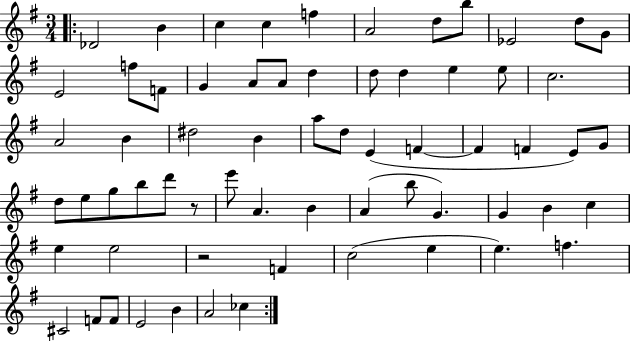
X:1
T:
M:3/4
L:1/8
K:G
|: _D4 B2 | c2 c2 =f2 | A4 d b | _E4 d G |
E4 =f =F | G2 A A d2 | d d2 e2 e | c6 |
A4 B2 | ^d4 B2 | a d (E2 =F2- | =F2 =F2 E) G |
d e g b d' z | e' A3 B2 | (A2 b G3) | G2 B2 c2 |
e2 e4 | z4 =F2 | (c4 e2 | e3) =f3 |
^C4 =F =F | E4 B2 | A4 _c2 :|